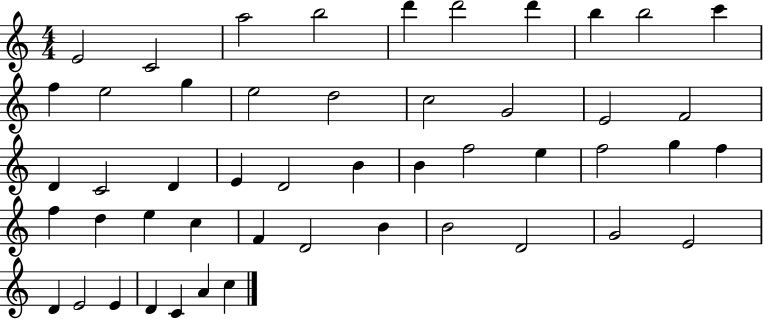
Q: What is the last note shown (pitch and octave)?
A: C5